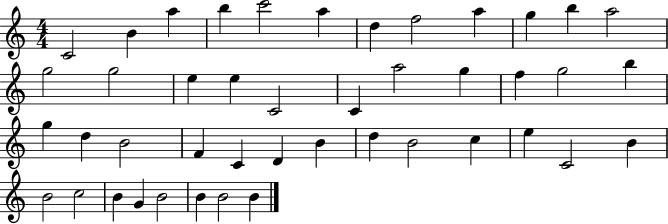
{
  \clef treble
  \numericTimeSignature
  \time 4/4
  \key c \major
  c'2 b'4 a''4 | b''4 c'''2 a''4 | d''4 f''2 a''4 | g''4 b''4 a''2 | \break g''2 g''2 | e''4 e''4 c'2 | c'4 a''2 g''4 | f''4 g''2 b''4 | \break g''4 d''4 b'2 | f'4 c'4 d'4 b'4 | d''4 b'2 c''4 | e''4 c'2 b'4 | \break b'2 c''2 | b'4 g'4 b'2 | b'4 b'2 b'4 | \bar "|."
}